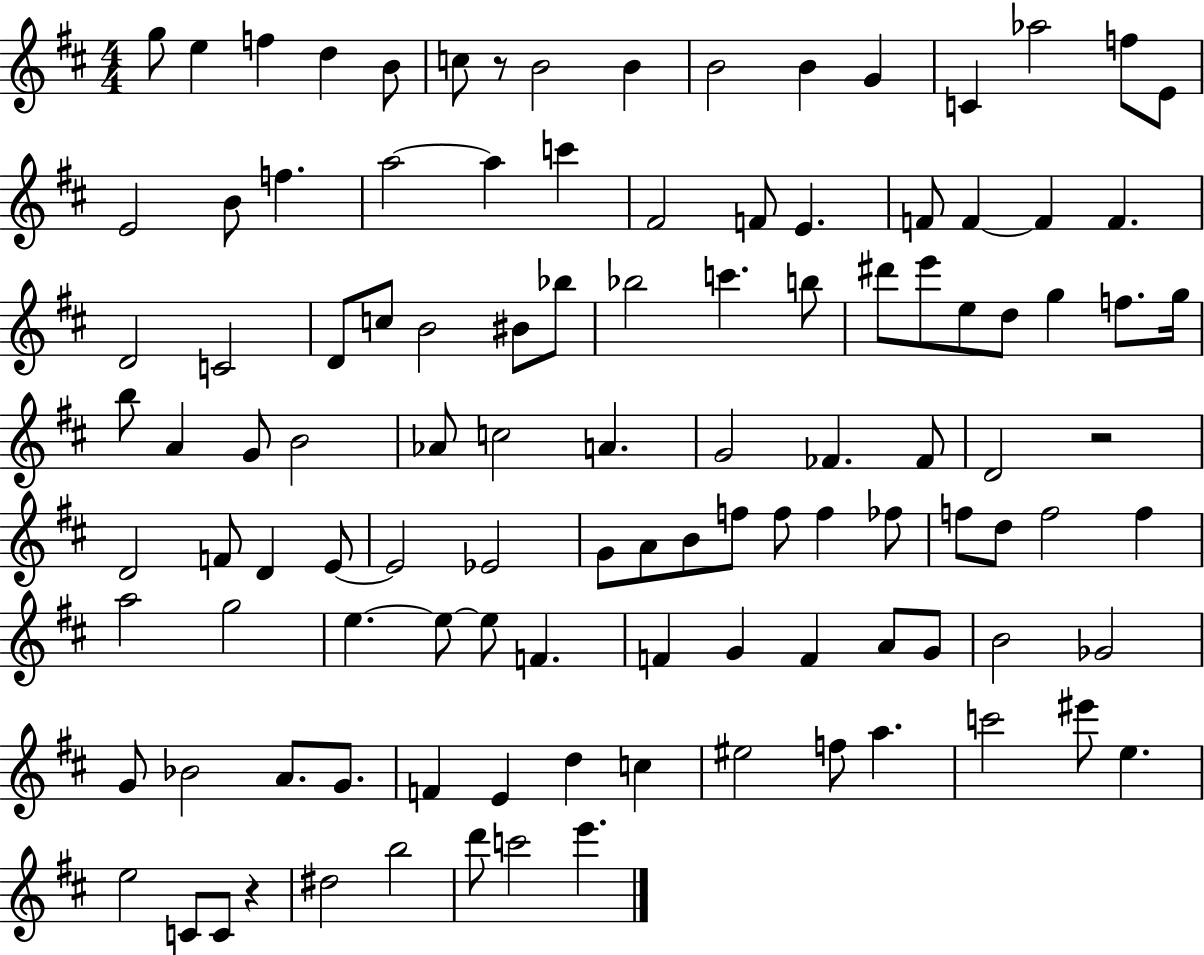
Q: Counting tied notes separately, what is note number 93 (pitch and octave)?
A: D5